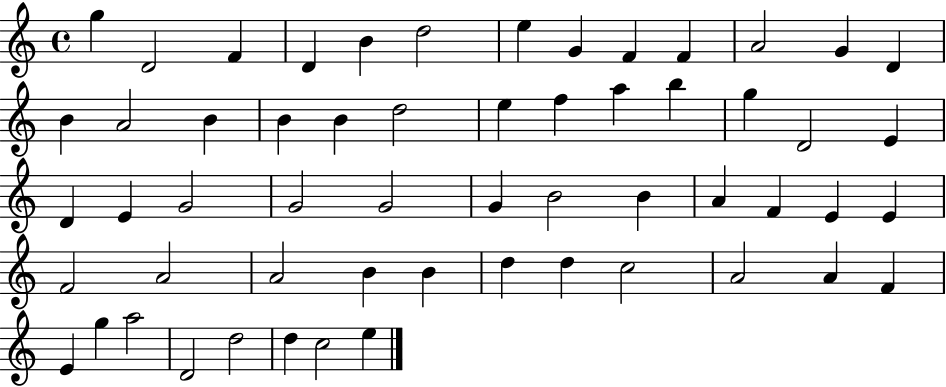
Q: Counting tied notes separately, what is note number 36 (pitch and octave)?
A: F4